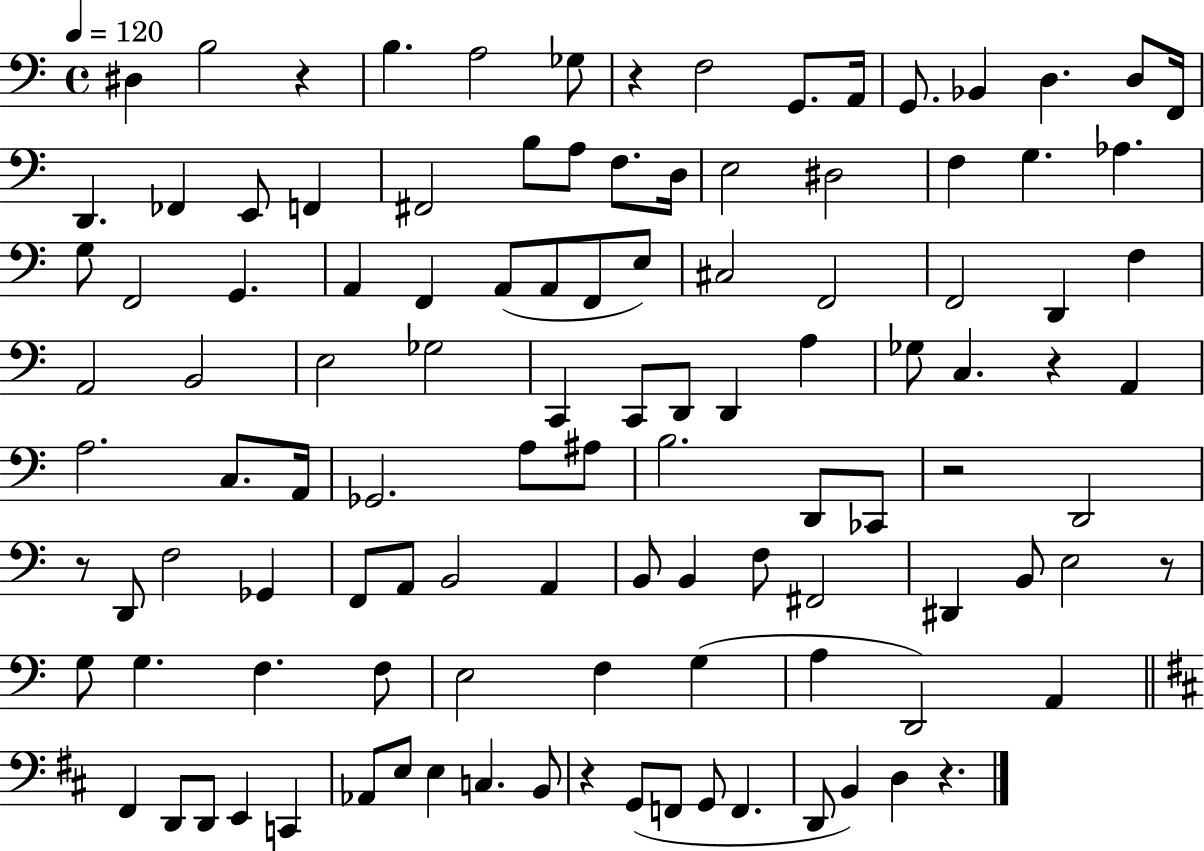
{
  \clef bass
  \time 4/4
  \defaultTimeSignature
  \key c \major
  \tempo 4 = 120
  dis4 b2 r4 | b4. a2 ges8 | r4 f2 g,8. a,16 | g,8. bes,4 d4. d8 f,16 | \break d,4. fes,4 e,8 f,4 | fis,2 b8 a8 f8. d16 | e2 dis2 | f4 g4. aes4. | \break g8 f,2 g,4. | a,4 f,4 a,8( a,8 f,8 e8) | cis2 f,2 | f,2 d,4 f4 | \break a,2 b,2 | e2 ges2 | c,4 c,8 d,8 d,4 a4 | ges8 c4. r4 a,4 | \break a2. c8. a,16 | ges,2. a8 ais8 | b2. d,8 ces,8 | r2 d,2 | \break r8 d,8 f2 ges,4 | f,8 a,8 b,2 a,4 | b,8 b,4 f8 fis,2 | dis,4 b,8 e2 r8 | \break g8 g4. f4. f8 | e2 f4 g4( | a4 d,2) a,4 | \bar "||" \break \key b \minor fis,4 d,8 d,8 e,4 c,4 | aes,8 e8 e4 c4. b,8 | r4 g,8( f,8 g,8 f,4. | d,8 b,4) d4 r4. | \break \bar "|."
}